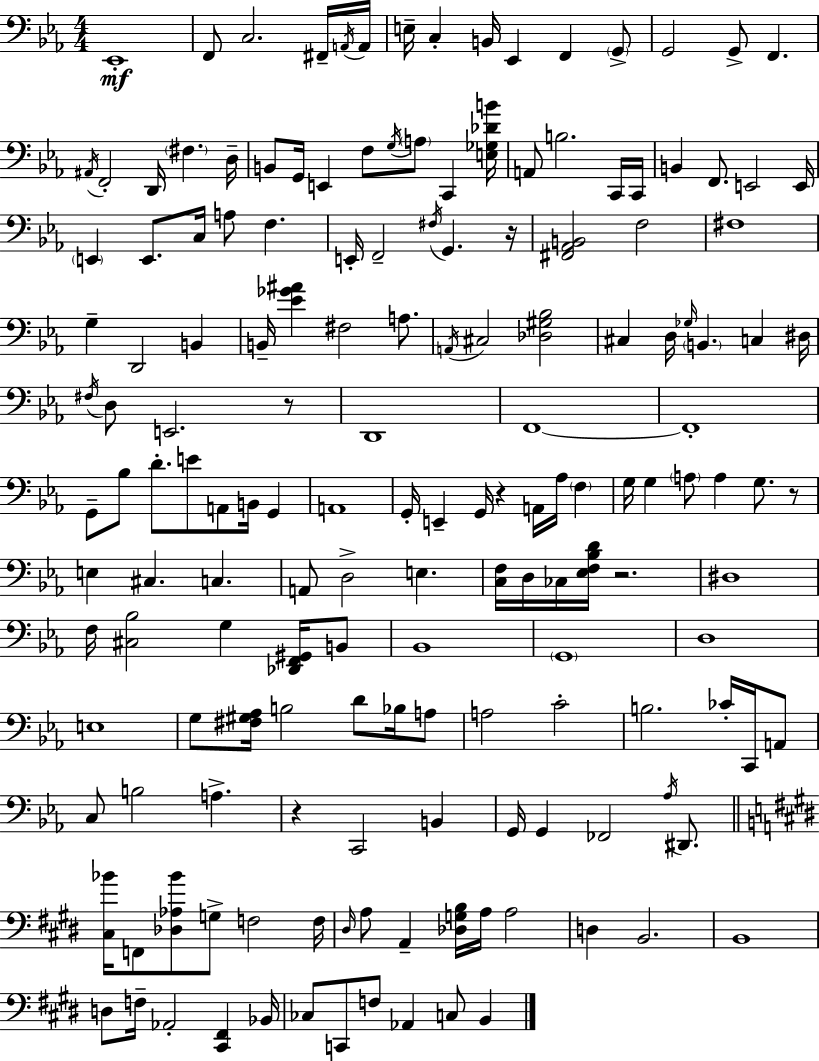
X:1
T:
M:4/4
L:1/8
K:Cm clef=bass
!mf!.E,,8 | F,, C,6 !tenuto!^F,,/2 {/=A,,/2} =A,,/2 | !tenuto!=E,/2 .C,2 =B,,/2 _E,,2 F,,2 !accent!G,, | G,,4 !accent!G,, F,,3 |
{/^A,,/2} .F,,4 D,,/2 ^F,3 !tenuto!D,/2 | =B,, G,,/2 =E,,2 F, {/G,/2} =A, C,,2 [=E,_G,_D=B]/2 | =A,, =B,6 C,,/2 C,,/2 | =B,,2 F,,3/2 =E,,4 =E,,/2 |
=E,,2 =E,,3/2 C,/2 =A, F,3 | .=E,,/2 !tenuto!F,,4 {/^F,/2} G,,3 z/2 | [^F,,A,,=B,,]4 =F,4 | ^F,8 |
!tenuto!G,2 D,,4 =B,,2 | !tenuto!=B,,/2 [E_G^A]2 ^F,4 =A,3/2 | {/=A,,/2} ^C,4 [_D,^G,B,]4 | ^C,2 D,/2 {_G,/2} =B,,3 =C,2 ^D,/2 |
{/^F,/2} D, =E,,6 z | D,,8 | F,,8- | .F,,8 |
!tenuto!G,, B, .D3/2 =E =A,, =B,,/2 G,,2 | =A,,8 | .G,,/2 !tenuto!=E,,2 G,,/2 z2 =A,,/2 _A,/2 F,2 | G,/2 G,2 =A, =A,2 G,3/2 z |
=E,2 ^C,3 =C,3 | =A,, !accent!D,4 =E,3 | [C,F,]/2 D,/2 _C,/2 [E,F,B,D]/2 z6 | ^D,8 |
F,/2 [^C,B,]4 G,2 [_D,,F,,^G,,]/2 =B,, | B,,8 | G,,8 | D,8 |
=E,8 | G, [^F,^G,A,]/2 =B,4 D _B,/2 =A, | =A,4 .C4 | =B,6 ._C/2 =C,,/2 =A,, |
C, =B,4 !accent!=A,3 | z2 C,,4 =B,,2 | G,,/2 G,,2 _F,,4 {/A,/2} ^D,,3/2 ||
K:E clef=bass
[C,_B]/2 =F,, [_D,_A,_B] !accent!=G, =F,4 =F,/2 | {D,/2} A, !tenuto!A,,2 [_D,=G,B,]/2 A,/2 A,4 | =D,2 B,,6 | B,,8 |
=D, !tenuto!=F,/2 ._A,,4 [C,,^F,,]2 _B,,/2 | _C, =C,, =F, _A,,2 =C, B,,2 |]